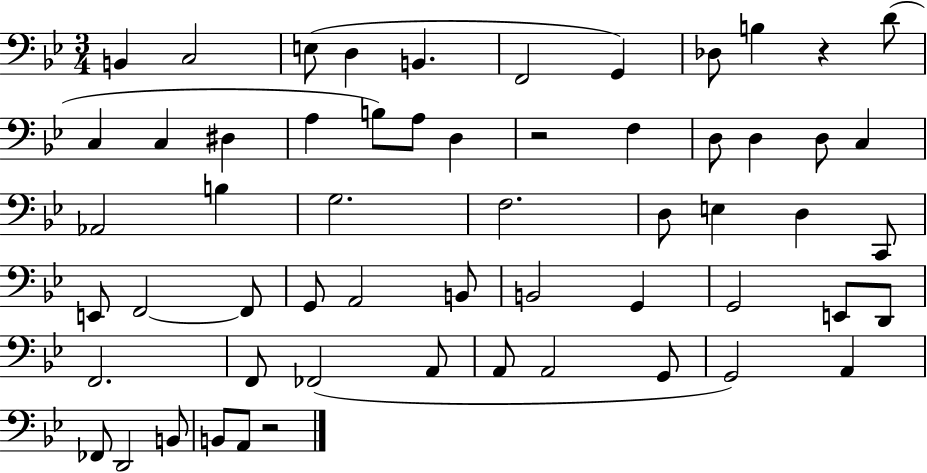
{
  \clef bass
  \numericTimeSignature
  \time 3/4
  \key bes \major
  b,4 c2 | e8( d4 b,4. | f,2 g,4) | des8 b4 r4 d'8( | \break c4 c4 dis4 | a4 b8) a8 d4 | r2 f4 | d8 d4 d8 c4 | \break aes,2 b4 | g2. | f2. | d8 e4 d4 c,8 | \break e,8 f,2~ f,8 | g,8 a,2 b,8 | b,2 g,4 | g,2 e,8 d,8 | \break f,2. | f,8 fes,2( a,8 | a,8 a,2 g,8 | g,2) a,4 | \break fes,8 d,2 b,8 | b,8 a,8 r2 | \bar "|."
}